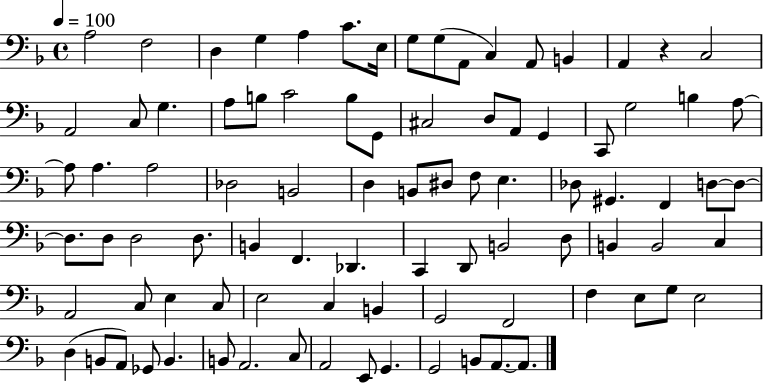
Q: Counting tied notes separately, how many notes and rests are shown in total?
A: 89